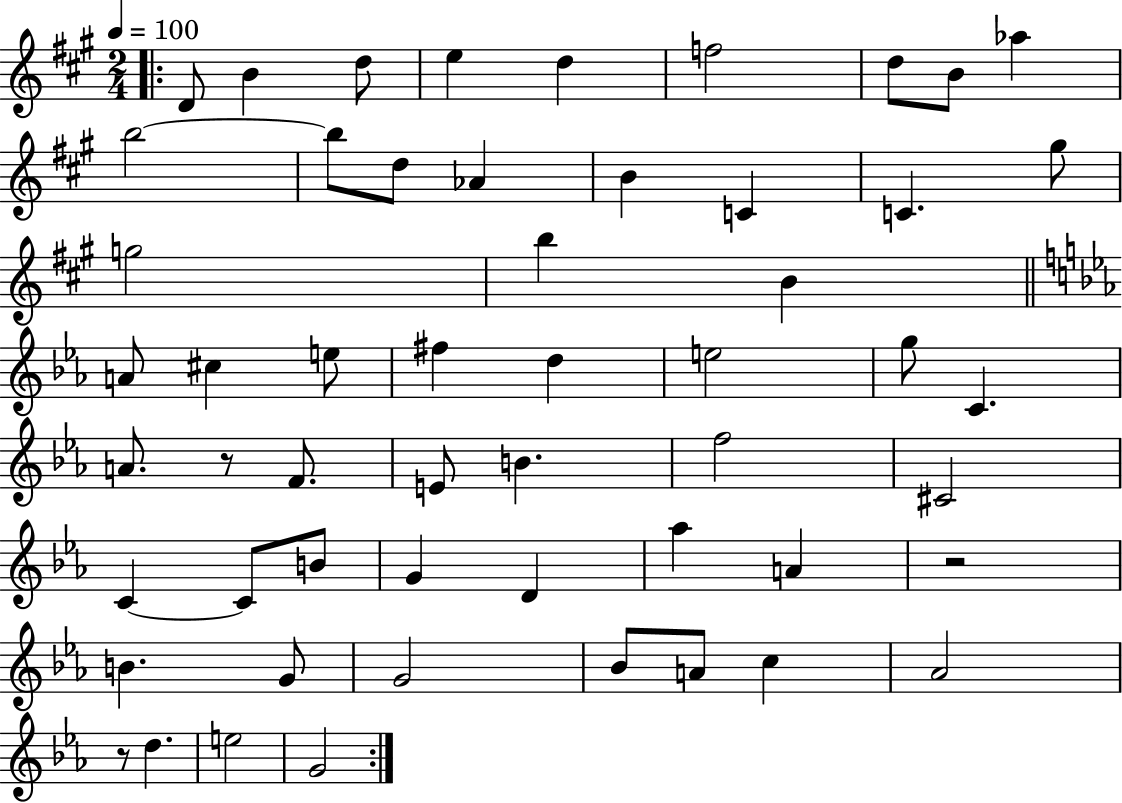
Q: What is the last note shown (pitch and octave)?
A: G4